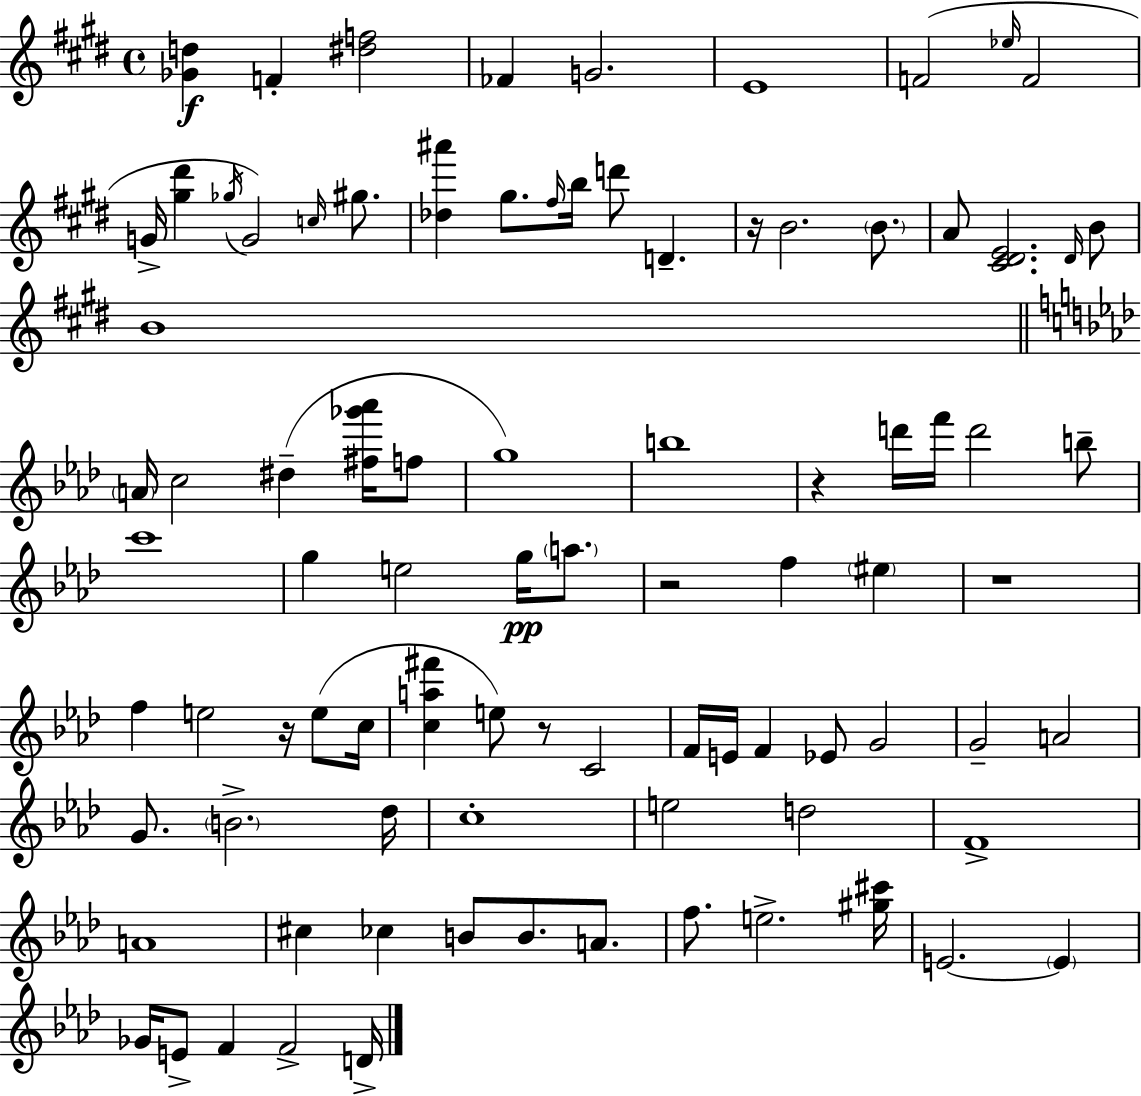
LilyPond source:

{
  \clef treble
  \time 4/4
  \defaultTimeSignature
  \key e \major
  <ges' d''>4\f f'4-. <dis'' f''>2 | fes'4 g'2. | e'1 | f'2( \grace { ees''16 } f'2 | \break g'16-> <gis'' dis'''>4 \acciaccatura { ges''16 }) g'2 \grace { c''16 } gis''8. | <des'' ais'''>4 gis''8. \grace { fis''16 } b''16 d'''8 d'4.-- | r16 b'2. \parenthesize b'8. | a'8 <cis' dis' e'>2. \grace { dis'16 } b'8 | \break b'1 | \bar "||" \break \key aes \major \parenthesize a'16 c''2 dis''4--( <fis'' ges''' aes'''>16 f''8 | g''1) | b''1 | r4 d'''16 f'''16 d'''2 b''8-- | \break c'''1 | g''4 e''2 g''16\pp \parenthesize a''8. | r2 f''4 \parenthesize eis''4 | r1 | \break f''4 e''2 r16 e''8( c''16 | <c'' a'' fis'''>4 e''8) r8 c'2 | f'16 e'16 f'4 ees'8 g'2 | g'2-- a'2 | \break g'8. \parenthesize b'2.-> des''16 | c''1-. | e''2 d''2 | f'1-> | \break a'1 | cis''4 ces''4 b'8 b'8. a'8. | f''8. e''2.-> <gis'' cis'''>16 | e'2.~ \parenthesize e'4 | \break ges'16 e'8-> f'4 f'2-> d'16-> | \bar "|."
}